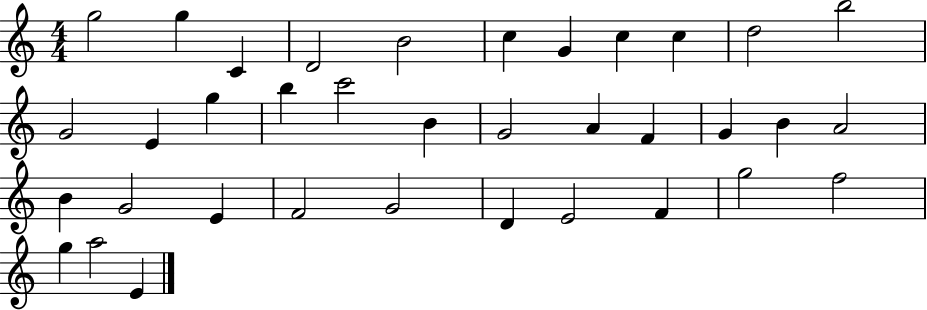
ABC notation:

X:1
T:
M:4/4
L:1/8
K:C
g4 g2 C2 | D4 B4 | c2 G2 c2 c2 | d4 b4 |
G4 E2 g2 | b2 c'4 B2 | G4 A2 F2 | G2 B2 A4 |
B2 G4 E2 | F4 G4 | D2 E4 F2 | g4 f4 |
g2 a4 E2 |]